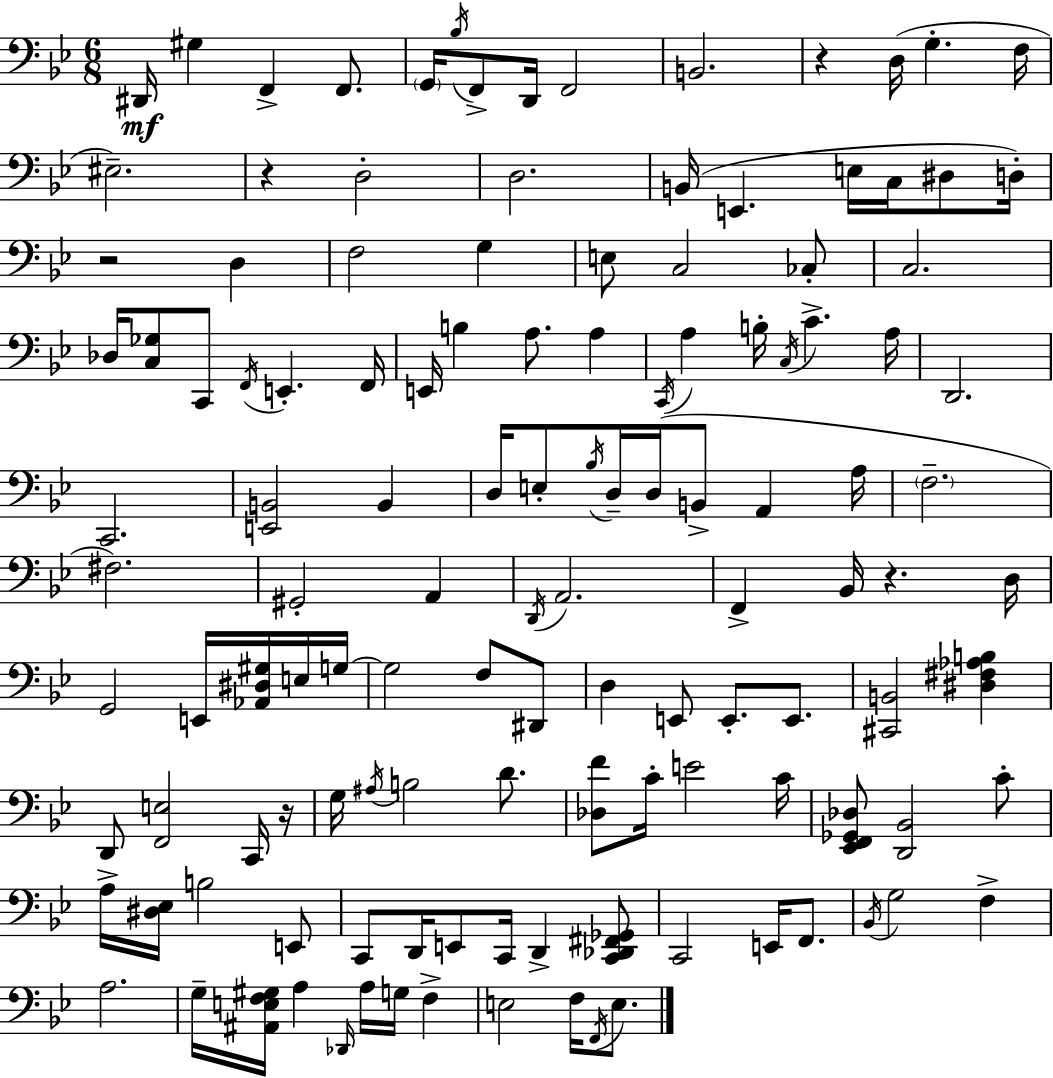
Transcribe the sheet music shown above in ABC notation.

X:1
T:
M:6/8
L:1/8
K:Gm clef=bass
!mf!^D,,/2 ^G,2 !accent!F,,2 F,,3/2 | G,,/2 {/B,/2} !accent!F,, D,,/2 F,,4 | =B,,6 | z2 (D,/2 .G,3 F,/2 |
!tenuto!^E,6) | z2 .D,4 | D,6 | (=B,,/2 =E,,3 =E,/2 C,/2 ^D, .=D,/2) |
z4 D,2 | F,4 G,2 | =E, C,4 ._C, | C,6 |
_D,/2 [C,_G,] C,, {/F,,/2} .=E,,3 F,,/2 | =E,,/2 =B,2 A,3/2 A,2 | {/C,,/2} A,2 .=B,/2 {/C,/2} !accent!C3 A,/2 | D,,6 |
C,,6 | [=E,,=B,,]4 =B,,2 | D,/2 .=E, {/B,/2} !tenuto!D,/2 (D,/2 !accent!=B,, A,,2 A,/2 | !tenuto!F,6 |
^F,6) | .^G,,4 A,,2 | {/D,,/2} A,,6 | !accent!F,,2 B,,/2 z3 D,/2 |
G,,4 =E,,/2 [_A,,^D,^G,]/2 =E,/2 =G,/2- | G,4 F, ^D,, | D,2 =E,, .=E,,3/2 =E,,3/2 | [^C,,=B,,]4 [^D,^F,_A,=B,]2 |
D,, [F,,=E,]4 C,,/2 z/2 | G,/2 {/^A,/2} =B,4 D3/2 | [_D,F] .C/2 =E4 C/2 | [E,,F,,_G,,_D,] [=D,,B,,]4 .C |
!accent!A,/2 [^D,E,]/2 =B,4 =E,, | C,, D,,/2 =E,, C,,/2 !accent!D,,2 [C,,_D,,^F,,_G,,] | C,,4 =E,,/2 F,,3/2 | {/B,,/2} G,4 !accent!F,2 |
A,6 | !tenuto!G,/2 [^A,,=E,F,^G,]/2 =A,2 {_D,,/2} =A,/2 =G,/2 !accent!F,2 | =E,4 F,/2 {/F,,/2} =E,3/2 |]